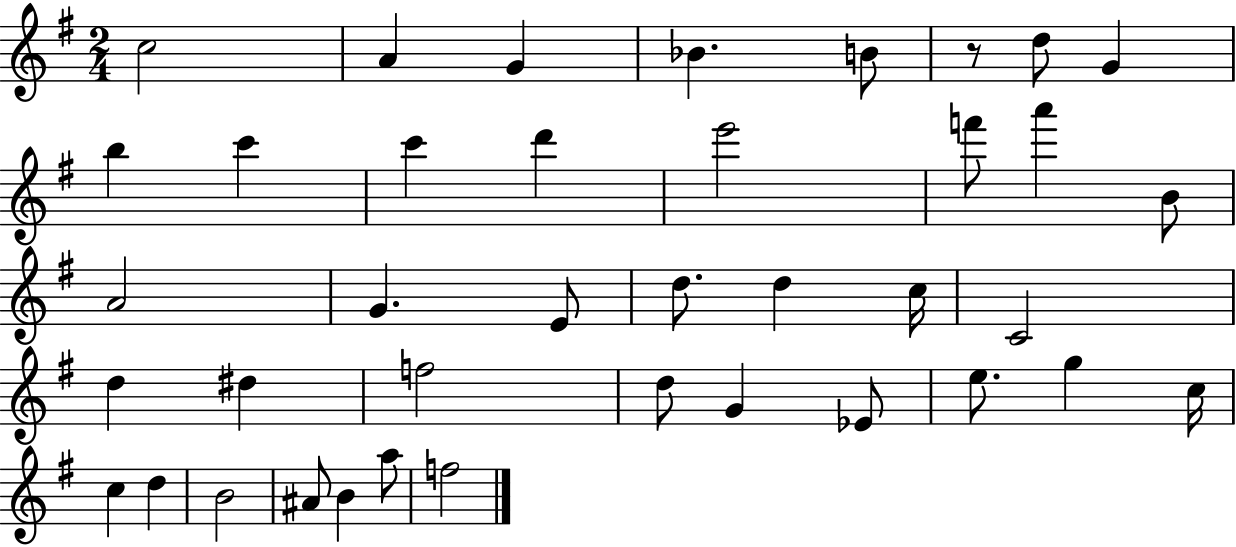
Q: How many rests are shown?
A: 1